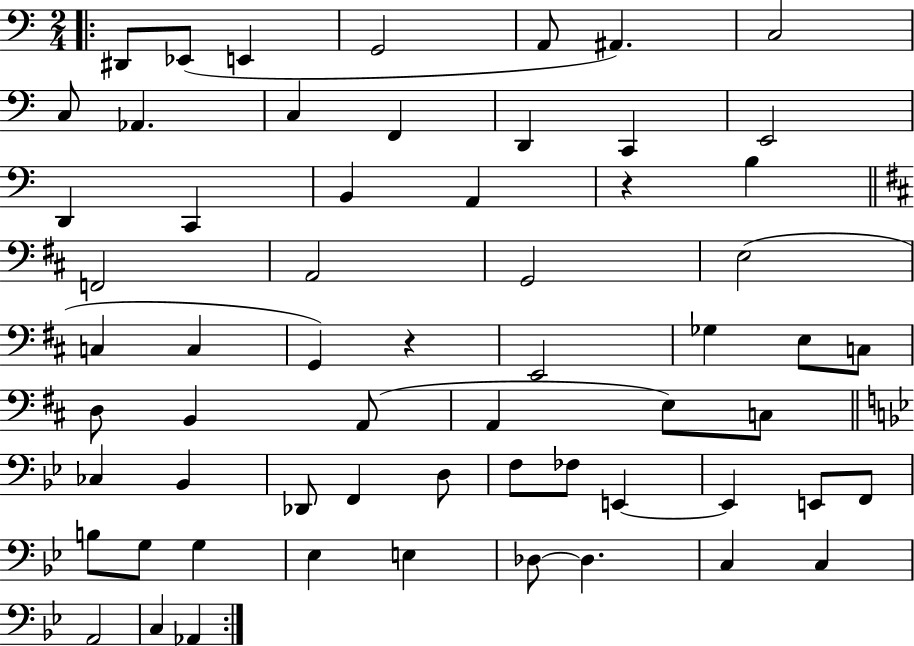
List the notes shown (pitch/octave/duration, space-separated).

D#2/e Eb2/e E2/q G2/h A2/e A#2/q. C3/h C3/e Ab2/q. C3/q F2/q D2/q C2/q E2/h D2/q C2/q B2/q A2/q R/q B3/q F2/h A2/h G2/h E3/h C3/q C3/q G2/q R/q E2/h Gb3/q E3/e C3/e D3/e B2/q A2/e A2/q E3/e C3/e Cb3/q Bb2/q Db2/e F2/q D3/e F3/e Fb3/e E2/q E2/q E2/e F2/e B3/e G3/e G3/q Eb3/q E3/q Db3/e Db3/q. C3/q C3/q A2/h C3/q Ab2/q